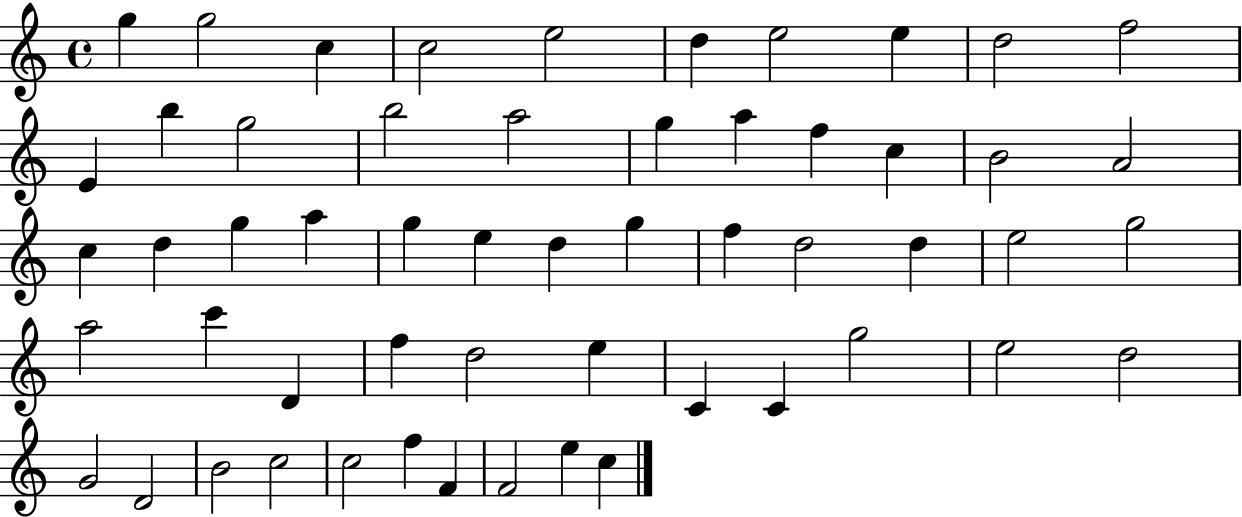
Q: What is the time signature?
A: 4/4